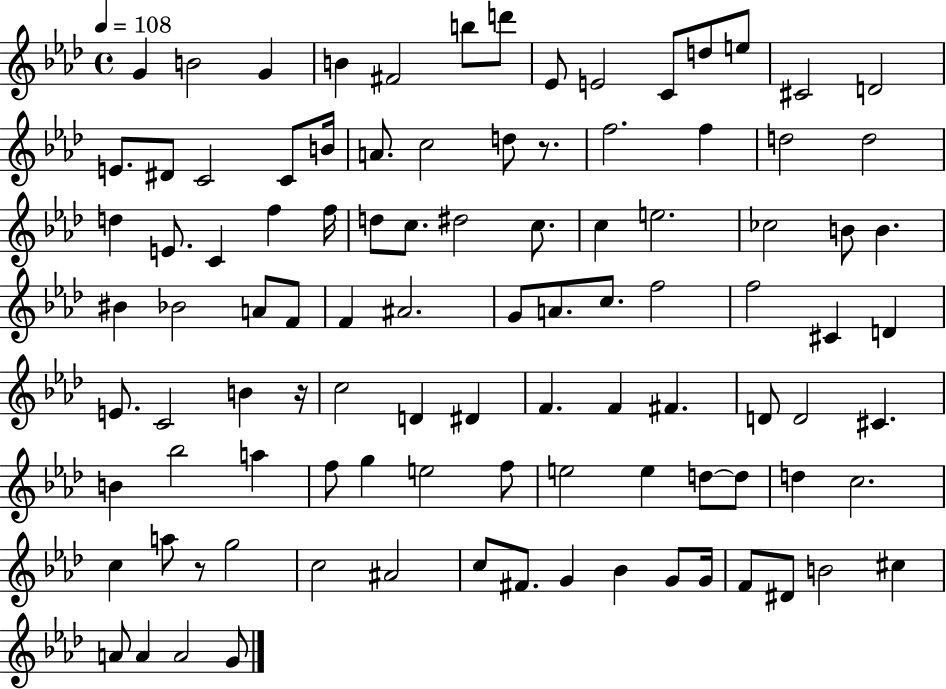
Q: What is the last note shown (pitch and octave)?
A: G4